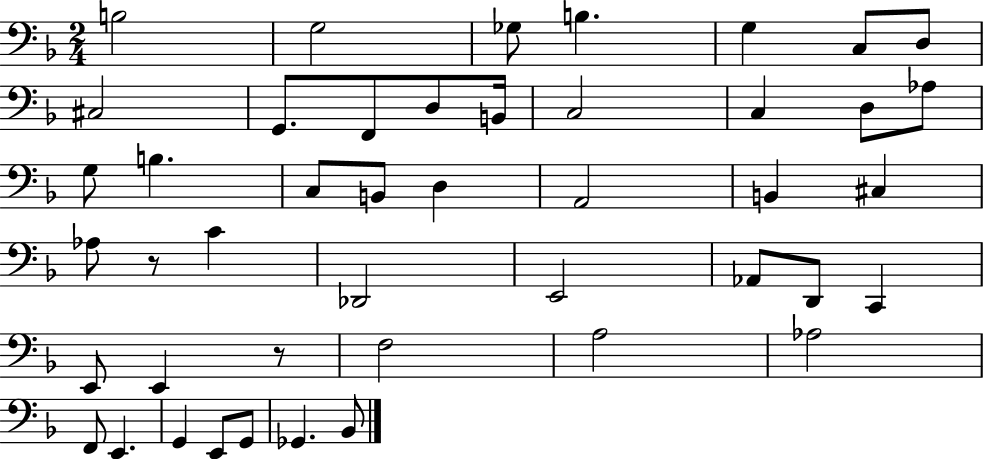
X:1
T:
M:2/4
L:1/8
K:F clef=bass
=B,4 | G,4 | _G, =B,3 | G,2 C, D, |
^C,4 | G,,3/2 F,, D, =B,,/2 | C,4 | C,2 D, _A, |
G, =B,3 | C, =B,, D,2 | A,,4 | =B,,2 ^C,2 |
_A, z C2 | _D,,4 | E,,4 | _A,, D,, C,,2 |
E,, E,,2 z | F,4 | A,4 | _A,4 |
F,, E,,3 | G,,2 E,, G,, | _G,,3 B,, |]